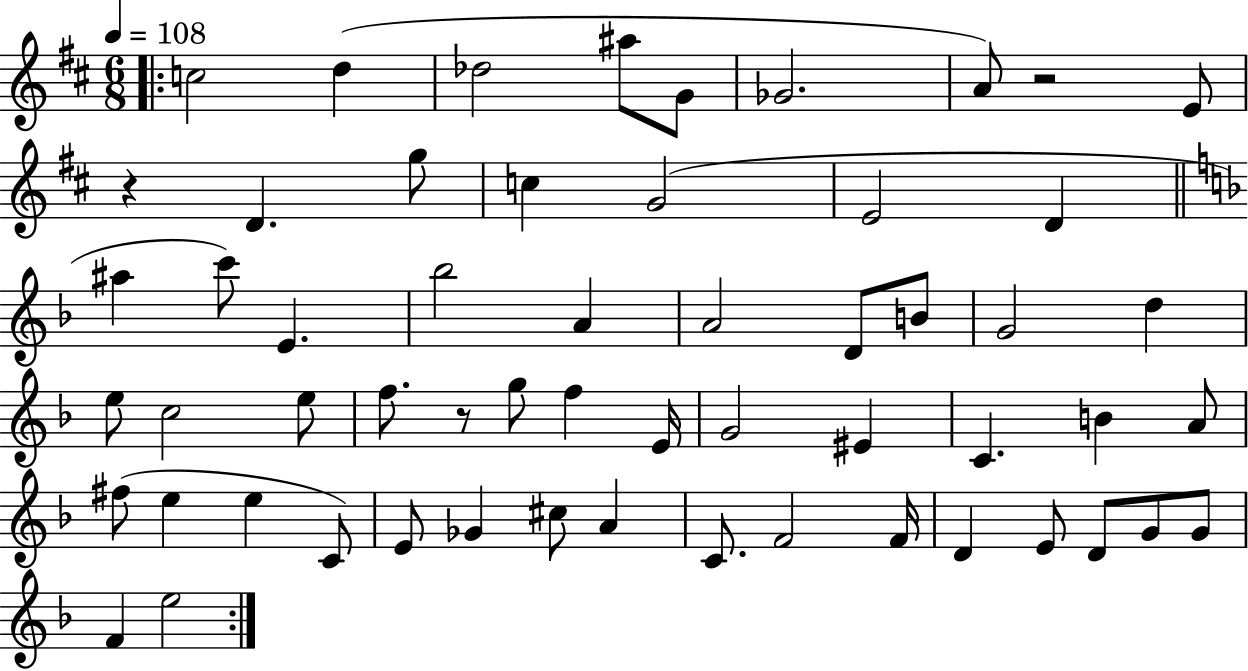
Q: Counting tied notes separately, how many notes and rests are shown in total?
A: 57